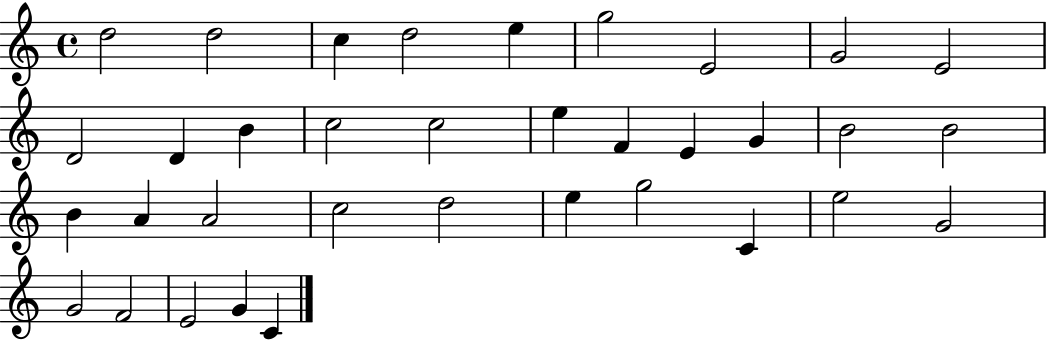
D5/h D5/h C5/q D5/h E5/q G5/h E4/h G4/h E4/h D4/h D4/q B4/q C5/h C5/h E5/q F4/q E4/q G4/q B4/h B4/h B4/q A4/q A4/h C5/h D5/h E5/q G5/h C4/q E5/h G4/h G4/h F4/h E4/h G4/q C4/q